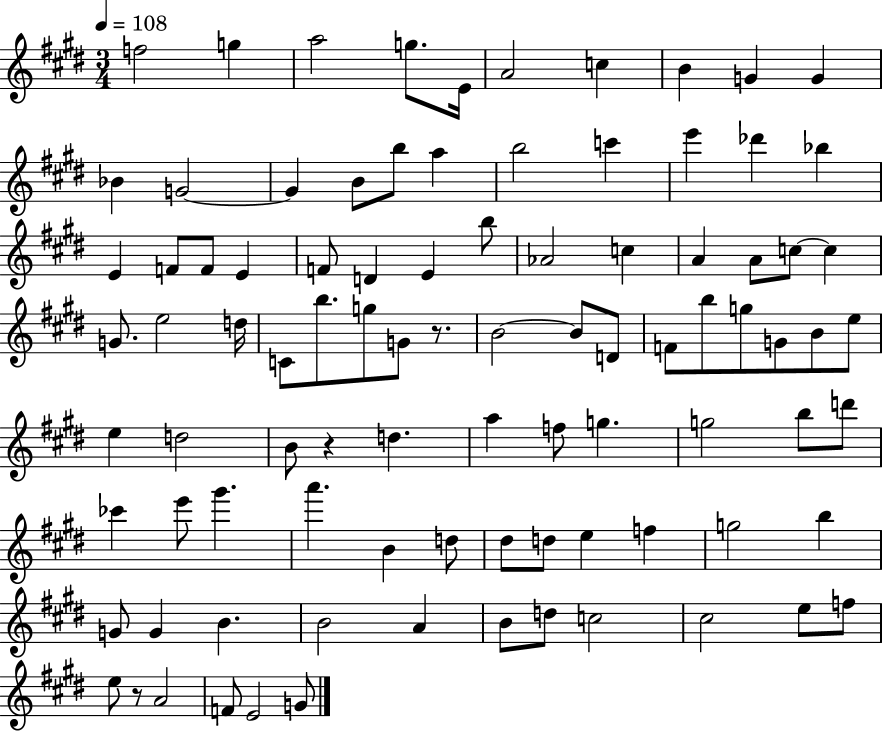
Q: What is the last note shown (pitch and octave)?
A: G4